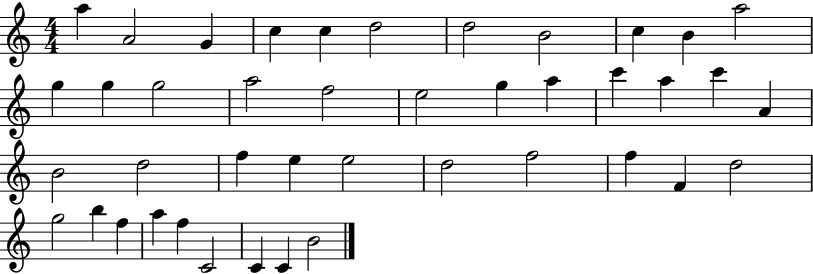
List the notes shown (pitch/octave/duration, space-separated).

A5/q A4/h G4/q C5/q C5/q D5/h D5/h B4/h C5/q B4/q A5/h G5/q G5/q G5/h A5/h F5/h E5/h G5/q A5/q C6/q A5/q C6/q A4/q B4/h D5/h F5/q E5/q E5/h D5/h F5/h F5/q F4/q D5/h G5/h B5/q F5/q A5/q F5/q C4/h C4/q C4/q B4/h